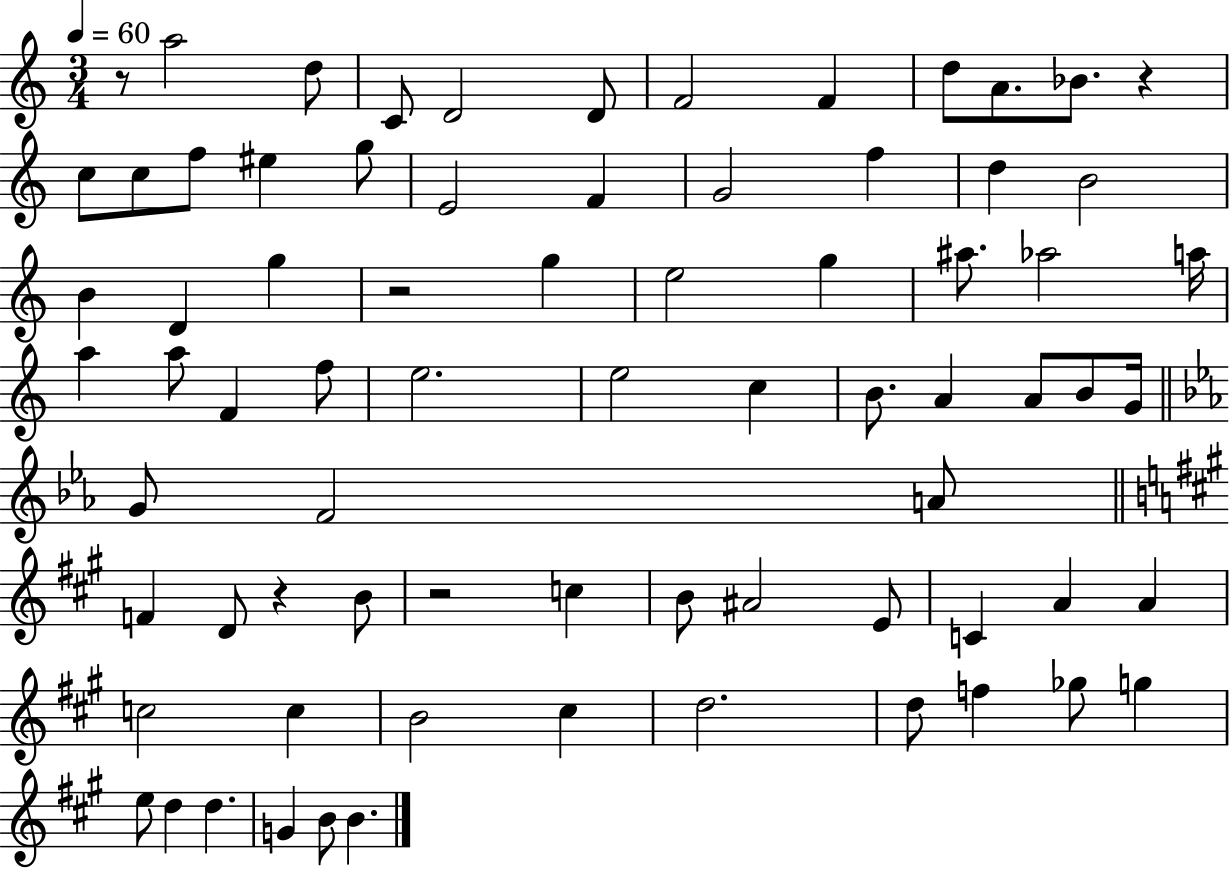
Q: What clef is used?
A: treble